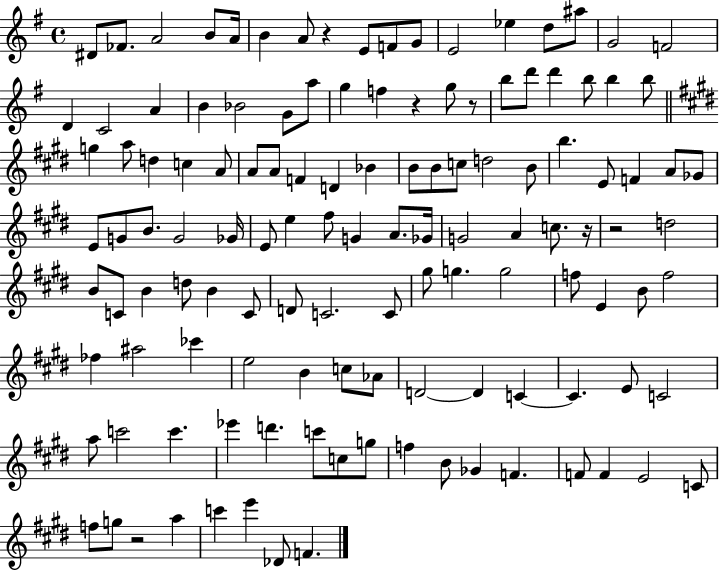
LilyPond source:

{
  \clef treble
  \time 4/4
  \defaultTimeSignature
  \key g \major
  dis'8 fes'8. a'2 b'8 a'16 | b'4 a'8 r4 e'8 f'8 g'8 | e'2 ees''4 d''8 ais''8 | g'2 f'2 | \break d'4 c'2 a'4 | b'4 bes'2 g'8 a''8 | g''4 f''4 r4 g''8 r8 | b''8 d'''8 d'''4 b''8 b''4 b''8 | \break \bar "||" \break \key e \major g''4 a''8 d''4 c''4 a'8 | a'8 a'8 f'4 d'4 bes'4 | b'8 b'8 c''8 d''2 b'8 | b''4. e'8 f'4 a'8 ges'8 | \break e'8 g'8 b'8. g'2 ges'16 | e'8 e''4 fis''8 g'4 a'8. ges'16 | g'2 a'4 c''8. r16 | r2 d''2 | \break b'8 c'8 b'4 d''8 b'4 c'8 | d'8 c'2. c'8 | gis''8 g''4. g''2 | f''8 e'4 b'8 f''2 | \break fes''4 ais''2 ces'''4 | e''2 b'4 c''8 aes'8 | d'2~ d'4 c'4~ | c'4. e'8 c'2 | \break a''8 c'''2 c'''4. | ees'''4 d'''4. c'''8 c''8 g''8 | f''4 b'8 ges'4 f'4. | f'8 f'4 e'2 c'8 | \break f''8 g''8 r2 a''4 | c'''4 e'''4 des'8 f'4. | \bar "|."
}